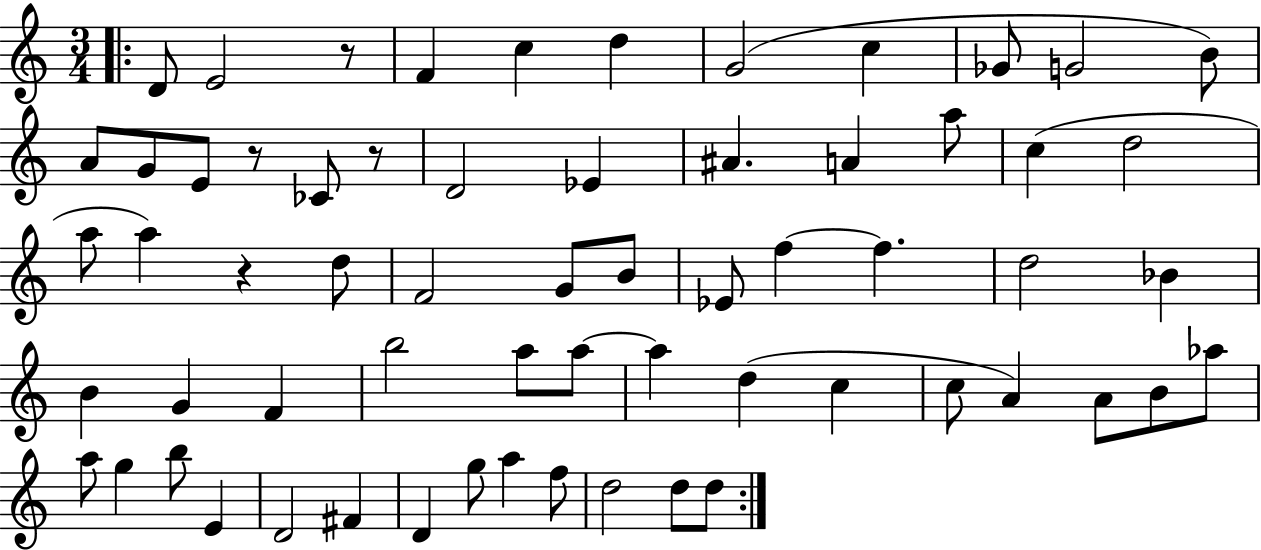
{
  \clef treble
  \numericTimeSignature
  \time 3/4
  \key c \major
  \repeat volta 2 { \bar ".|:" d'8 e'2 r8 | f'4 c''4 d''4 | g'2( c''4 | ges'8 g'2 b'8) | \break a'8 g'8 e'8 r8 ces'8 r8 | d'2 ees'4 | ais'4. a'4 a''8 | c''4( d''2 | \break a''8 a''4) r4 d''8 | f'2 g'8 b'8 | ees'8 f''4~ f''4. | d''2 bes'4 | \break b'4 g'4 f'4 | b''2 a''8 a''8~ | a''4 d''4( c''4 | c''8 a'4) a'8 b'8 aes''8 | \break a''8 g''4 b''8 e'4 | d'2 fis'4 | d'4 g''8 a''4 f''8 | d''2 d''8 d''8 | \break }
}